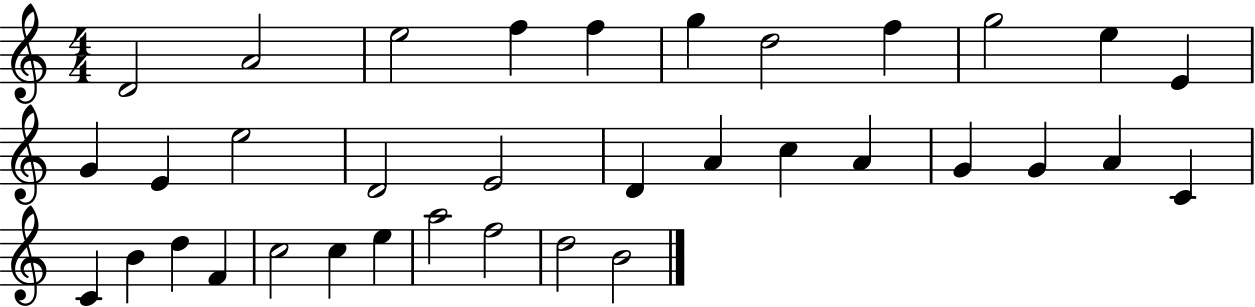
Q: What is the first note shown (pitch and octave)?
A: D4